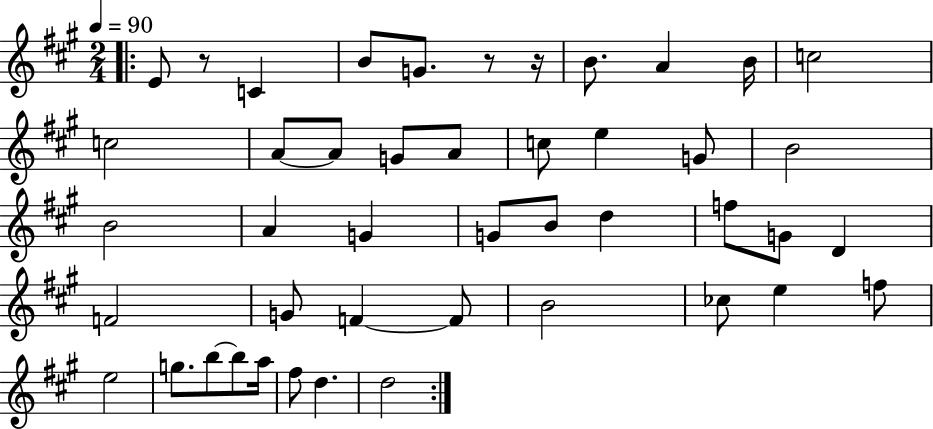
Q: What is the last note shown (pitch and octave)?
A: D5